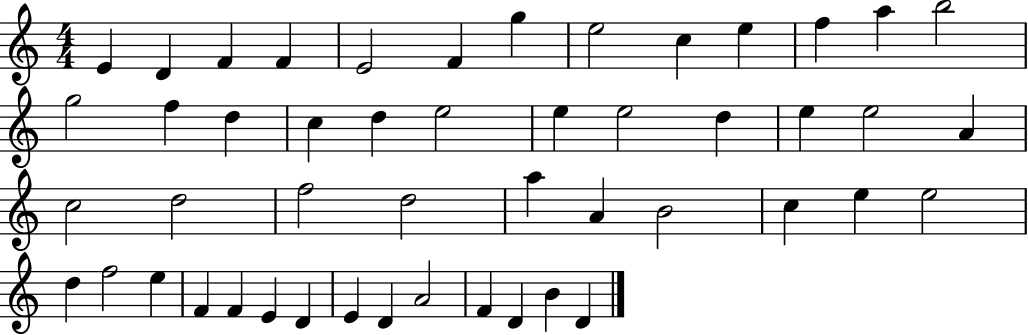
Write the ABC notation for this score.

X:1
T:
M:4/4
L:1/8
K:C
E2 D2 F2 F2 | E4 F2 g2 | e4 c2 e2 | f2 a2 b4 |
g4 f2 d2 | c2 d2 e4 | e2 e4 d2 | e2 e4 A2 |
c4 d4 | f4 d4 | a2 A2 B4 | c2 e2 e4 |
d2 f4 e2 | F2 F2 E2 D2 | E2 D2 A4 | F2 D2 B2 D2 |]